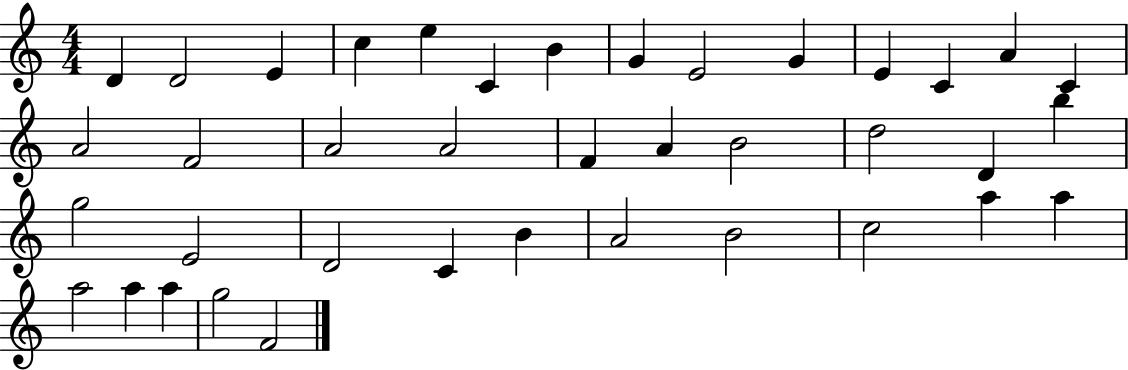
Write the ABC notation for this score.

X:1
T:
M:4/4
L:1/8
K:C
D2 D4 E2 | c2 e2 C2 B2 | G2 E4 G2 | E2 C2 A2 C2 |
A4 F4 | A4 A4 | F2 A2 B4 | d4 D2 b2 |
g4 E4 | D4 C2 B2 | A4 B4 | c4 a2 a2 |
a4 a2 a2 | g4 F4 |]